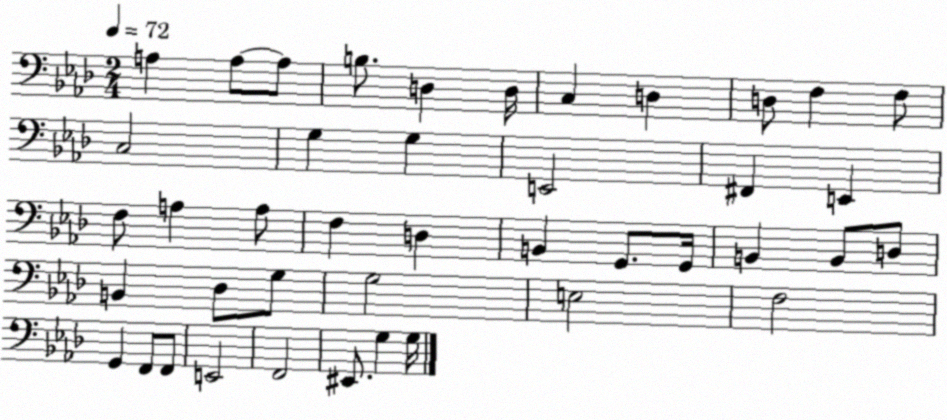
X:1
T:
M:2/4
L:1/8
Q:1/4=72
K:Ab clef=bass
=A,2 =A,- =A, | =B,3/2 =D,2 =D,/2 | C,2 =D,2 | =D, F,2 F, |
C,4 | G,2 G,2 | =E,,4 | ^F,,2 =E,,2 |
F, =A,2 =A, | F,2 =D,2 | =B,,2 G,,3/2 G,,/2 | =B,,2 =B,, =D, |
=B,,2 D, G, | G,4 | =E,4 | F,4 |
G,,2 F,, F,, | =E,,4 | F,,4 | ^E,,3/2 G,2 G,/2 |]